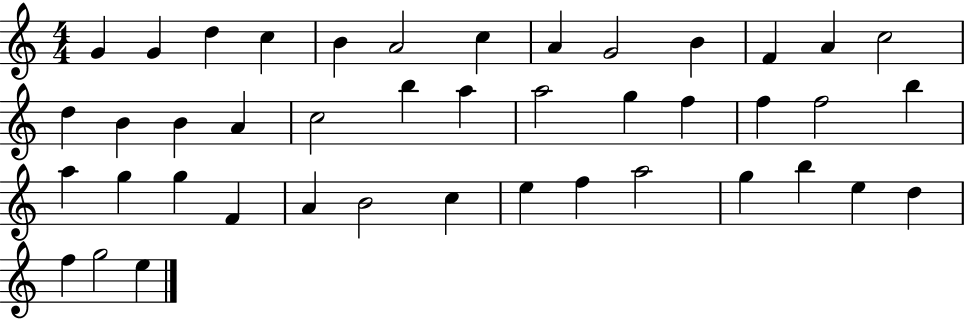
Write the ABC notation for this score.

X:1
T:
M:4/4
L:1/8
K:C
G2 G2 d2 c2 | B2 A4 c2 | A2 G4 B2 | F2 A2 c4 |
d2 B2 B2 A2 | c4 b2 a2 | a4 g2 f2 | f2 f4 b2 |
a2 g2 g2 F2 | A2 B4 c2 | e2 f2 a4 | g2 b2 e2 d2 |
f2 g4 e2 |]